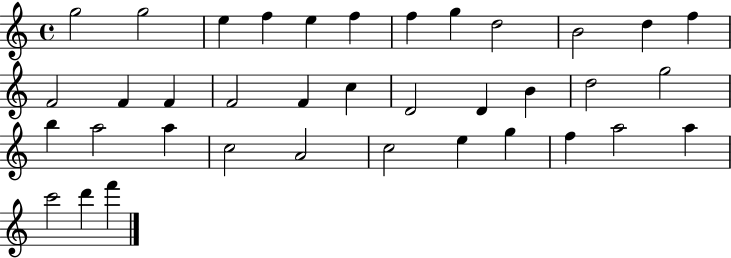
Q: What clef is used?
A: treble